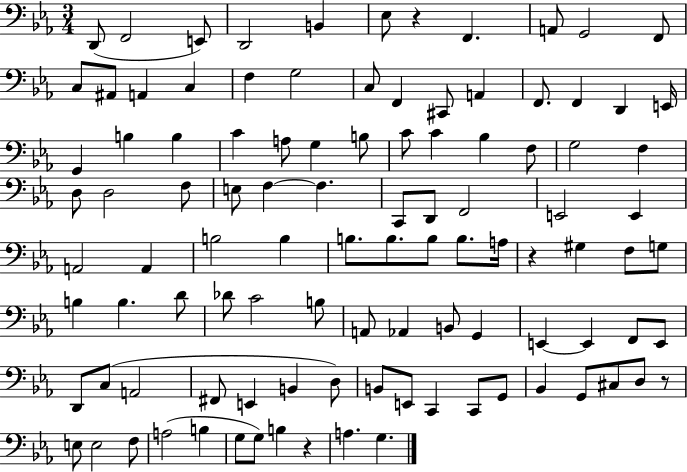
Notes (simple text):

D2/e F2/h E2/e D2/h B2/q Eb3/e R/q F2/q. A2/e G2/h F2/e C3/e A#2/e A2/q C3/q F3/q G3/h C3/e F2/q C#2/e A2/q F2/e. F2/q D2/q E2/s G2/q B3/q B3/q C4/q A3/e G3/q B3/e C4/e C4/q Bb3/q F3/e G3/h F3/q D3/e D3/h F3/e E3/e F3/q F3/q. C2/e D2/e F2/h E2/h E2/q A2/h A2/q B3/h B3/q B3/e. B3/e. B3/e B3/e. A3/s R/q G#3/q F3/e G3/e B3/q B3/q. D4/e Db4/e C4/h B3/e A2/e Ab2/q B2/e G2/q E2/q E2/q F2/e E2/e D2/e C3/e A2/h F#2/e E2/q B2/q D3/e B2/e E2/e C2/q C2/e G2/e Bb2/q G2/e C#3/e D3/e R/e E3/e E3/h F3/e A3/h B3/q G3/e G3/e B3/q R/q A3/q. G3/q.